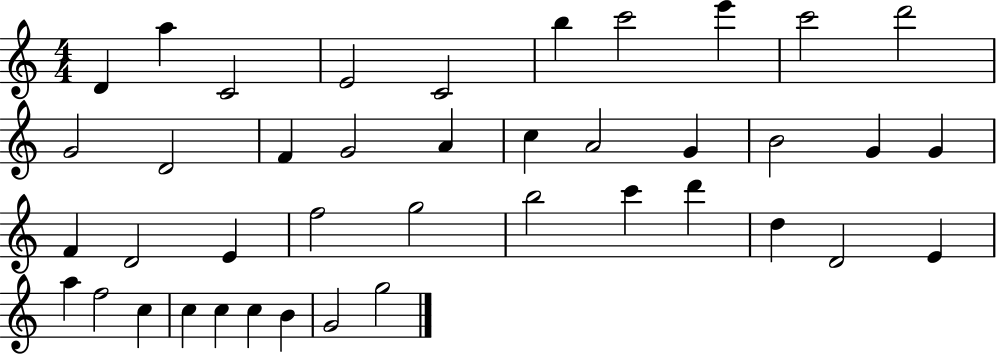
D4/q A5/q C4/h E4/h C4/h B5/q C6/h E6/q C6/h D6/h G4/h D4/h F4/q G4/h A4/q C5/q A4/h G4/q B4/h G4/q G4/q F4/q D4/h E4/q F5/h G5/h B5/h C6/q D6/q D5/q D4/h E4/q A5/q F5/h C5/q C5/q C5/q C5/q B4/q G4/h G5/h